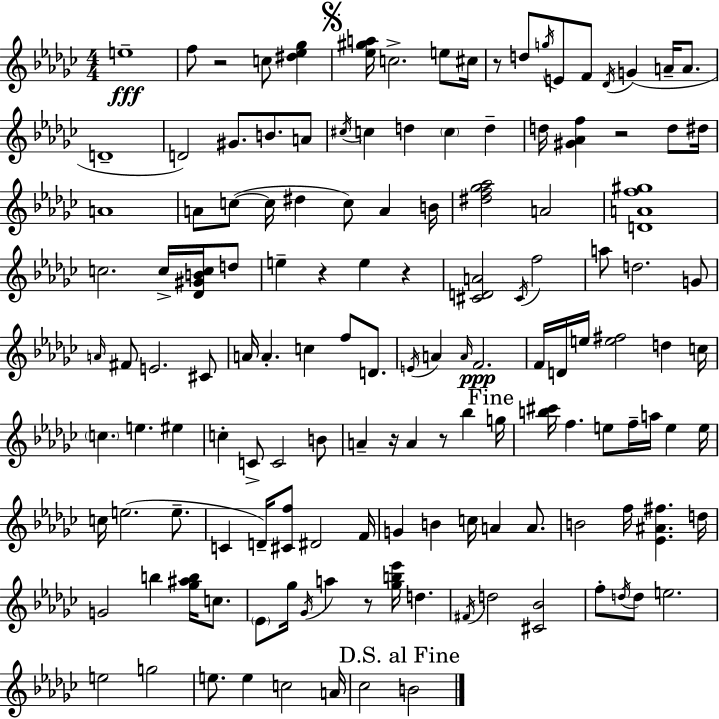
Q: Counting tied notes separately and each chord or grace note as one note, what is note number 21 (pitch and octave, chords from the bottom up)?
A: A4